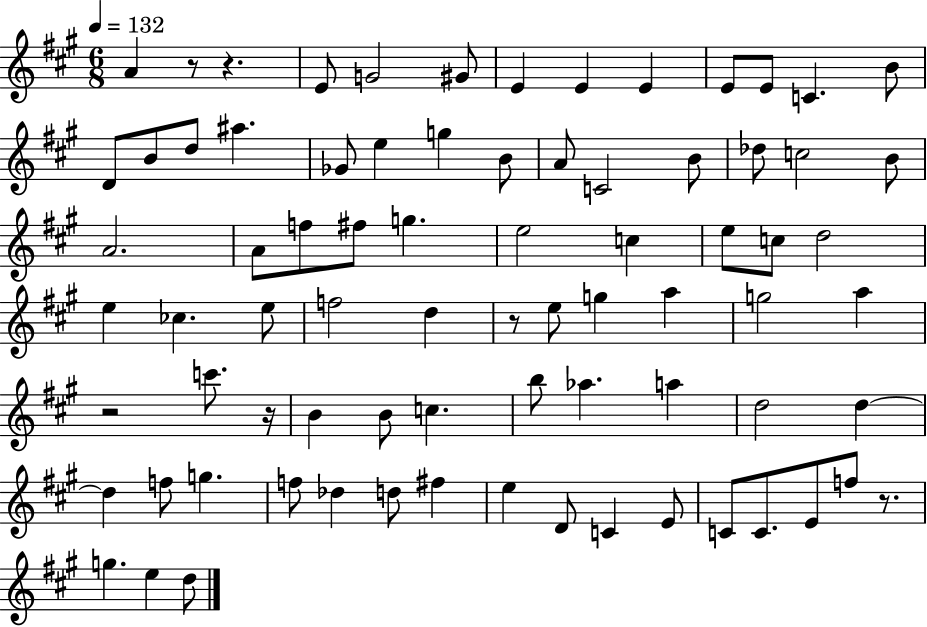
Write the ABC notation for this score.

X:1
T:
M:6/8
L:1/8
Q:1/4=132
K:A
A2 z z3 | E =G4 ^G | E2 E2 E2 | E E =C3 B |
D B d ^a3 | _G e2 =g2 B | A =C4 B | _d =c4 B |
A6 | A =f ^f =g3 | e4 =c2 | e =c d4 |
e2 _c3 e | =f4 d2 | z e =g2 a2 | =g4 a2 |
z4 =c'3/2 z/2 | B2 B =c3 | b _a3 =a2 | d4 d2- |
d2 =f =g3 | =f _d2 =d ^f2 | e2 D =C2 E | =C =C3/2 E =f z3/2 |
=g3 e2 d |]